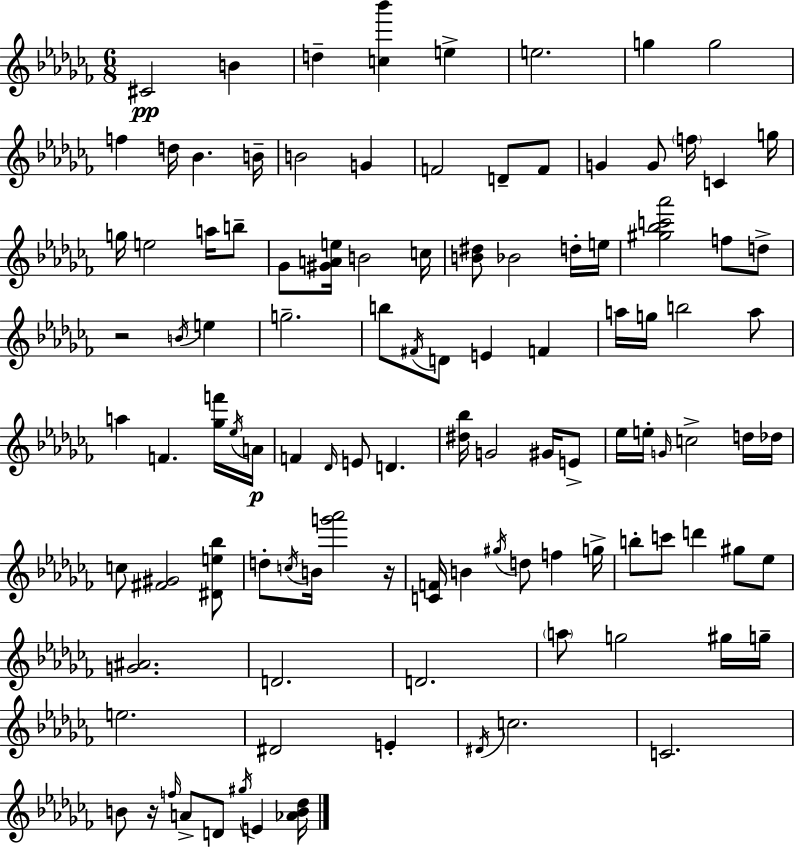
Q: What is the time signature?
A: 6/8